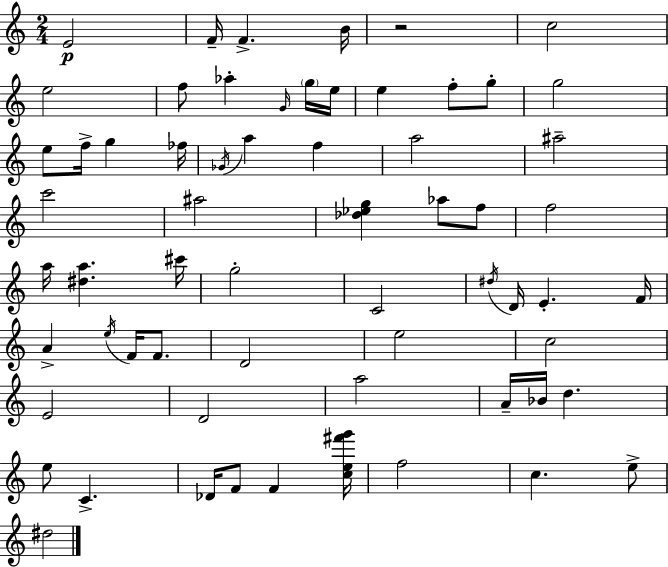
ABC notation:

X:1
T:
M:2/4
L:1/8
K:C
!p!E4 | !tenuto!F/2 !accent!F3 B/2 | z4 | c4 |
e4 | f ._a2 {G/2} g/2 e/2 | e2 .f .g | g4 |
e !accent!f/2 g2 _f/2 | {/_G/2} a2 f2 | a4 | !tenuto!^a4 |
c'4 | ^a4 | [_d_eg]2 _a f | f4 |
a/2 [^da]3 ^c'/2 | .g4 | C4 | {/^d/2} =D/2 .E3 F/2 |
!accent!A2 {/e/2} F/2 F3/2 | D4 | e4 | c4 |
E4 | D4 | a4 | !tenuto!A/2 _B/2 d3 |
e !accent!C3 | _D/2 F F2 [ce^f'g']/2 | f4 | c3 !accent!e |
^d4 |]